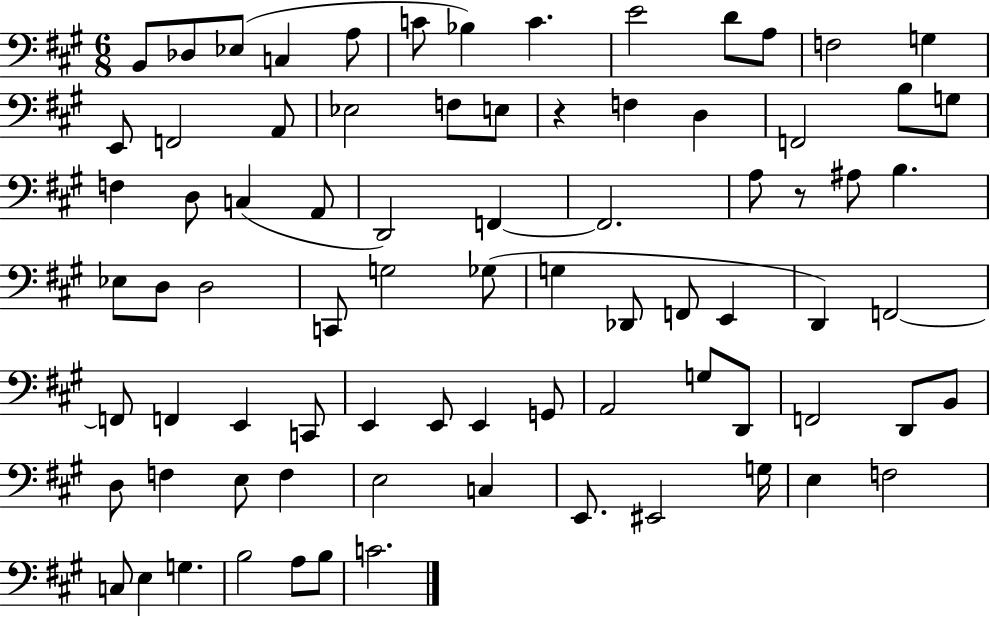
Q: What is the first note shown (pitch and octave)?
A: B2